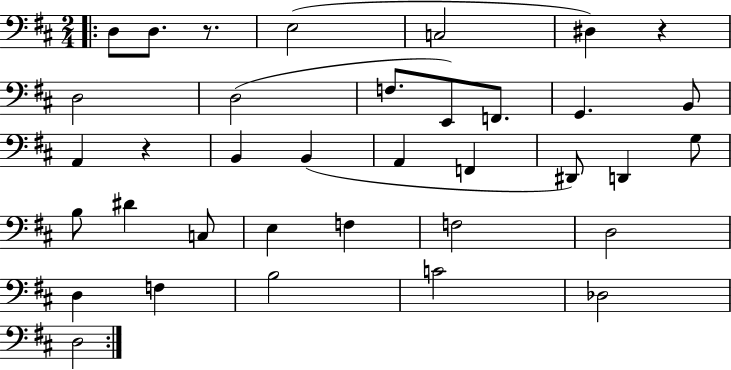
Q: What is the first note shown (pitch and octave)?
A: D3